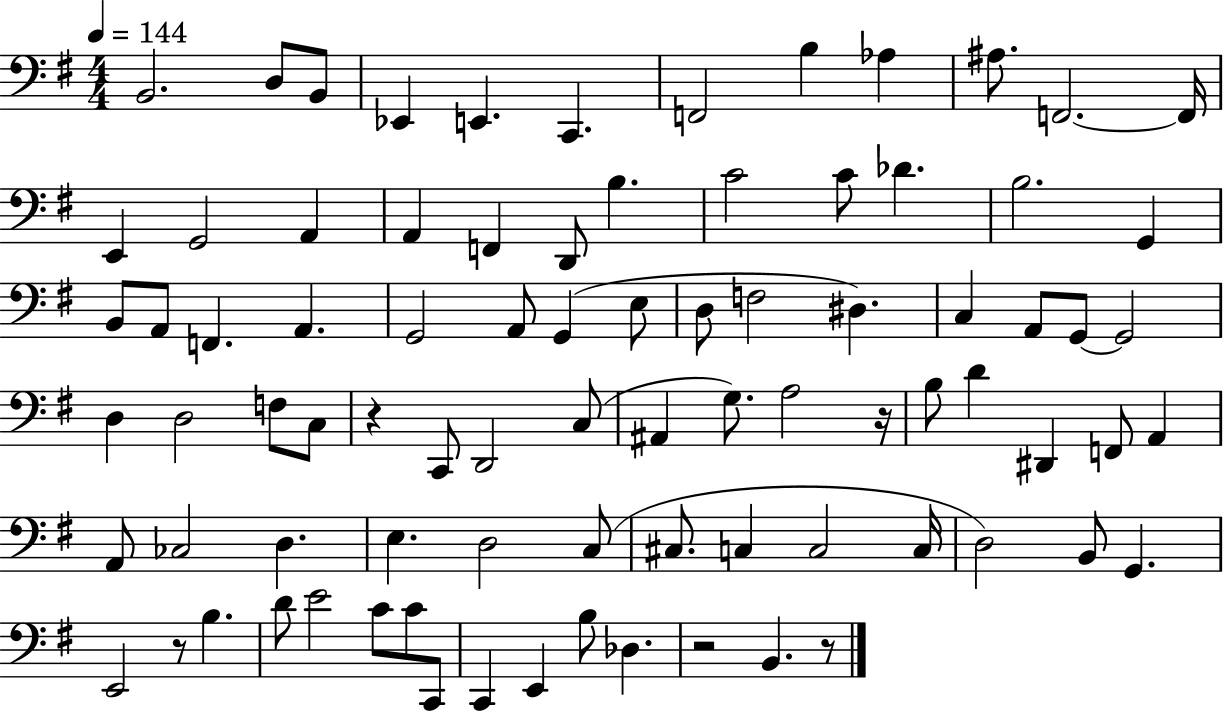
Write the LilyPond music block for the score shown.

{
  \clef bass
  \numericTimeSignature
  \time 4/4
  \key g \major
  \tempo 4 = 144
  b,2. d8 b,8 | ees,4 e,4. c,4. | f,2 b4 aes4 | ais8. f,2.~ f,16 | \break e,4 g,2 a,4 | a,4 f,4 d,8 b4. | c'2 c'8 des'4. | b2. g,4 | \break b,8 a,8 f,4. a,4. | g,2 a,8 g,4( e8 | d8 f2 dis4.) | c4 a,8 g,8~ g,2 | \break d4 d2 f8 c8 | r4 c,8 d,2 c8( | ais,4 g8.) a2 r16 | b8 d'4 dis,4 f,8 a,4 | \break a,8 ces2 d4. | e4. d2 c8( | cis8. c4 c2 c16 | d2) b,8 g,4. | \break e,2 r8 b4. | d'8 e'2 c'8 c'8 c,8 | c,4 e,4 b8 des4. | r2 b,4. r8 | \break \bar "|."
}